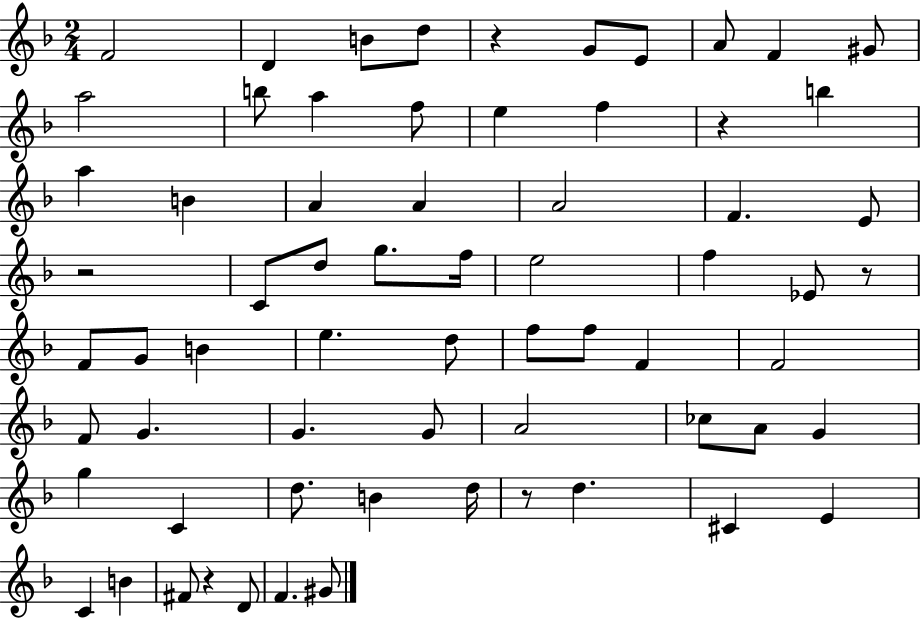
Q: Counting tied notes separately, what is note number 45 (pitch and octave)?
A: Cb5